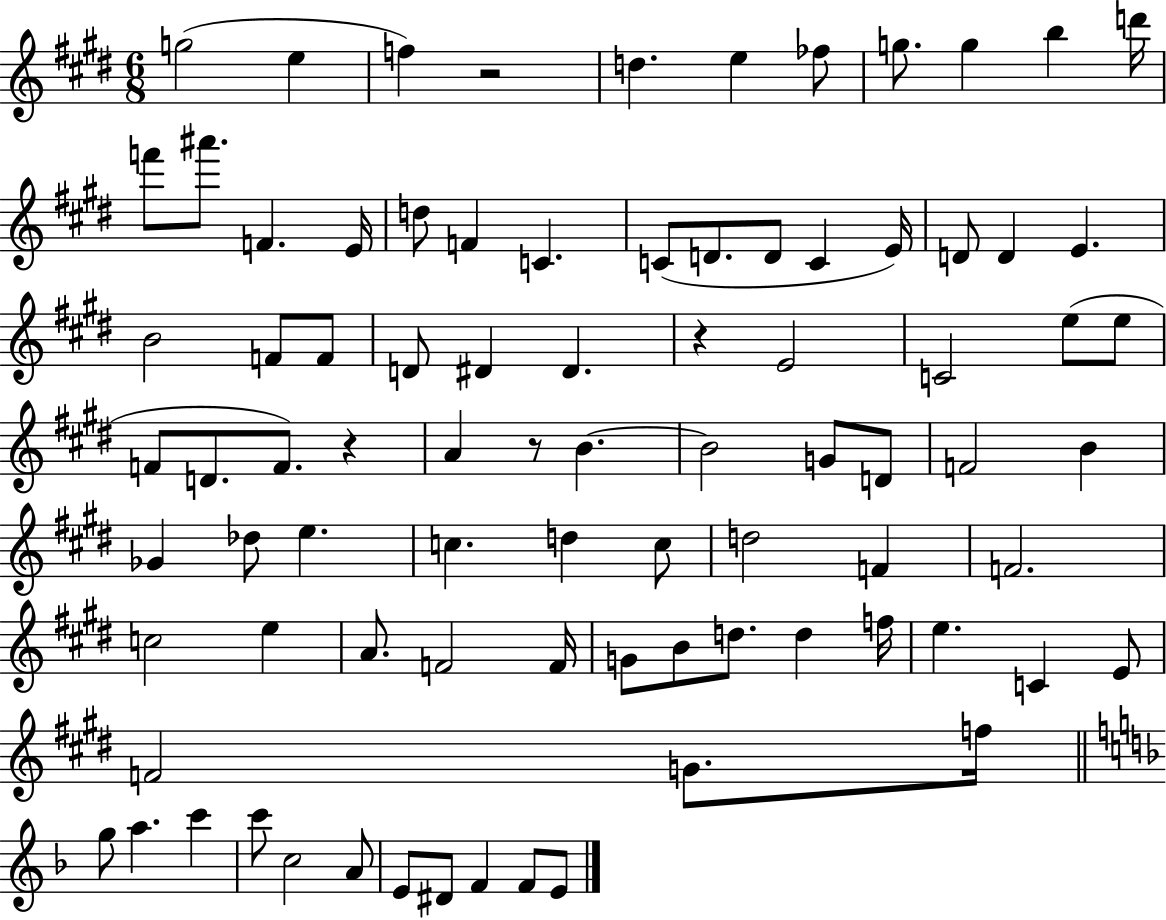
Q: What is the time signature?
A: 6/8